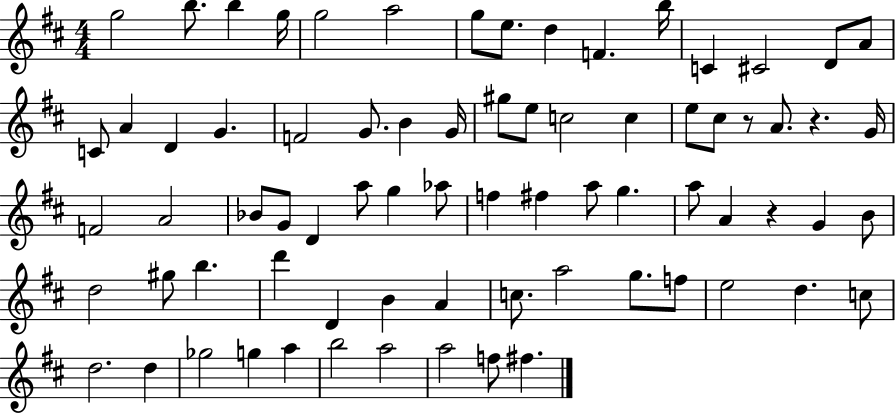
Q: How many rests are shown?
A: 3